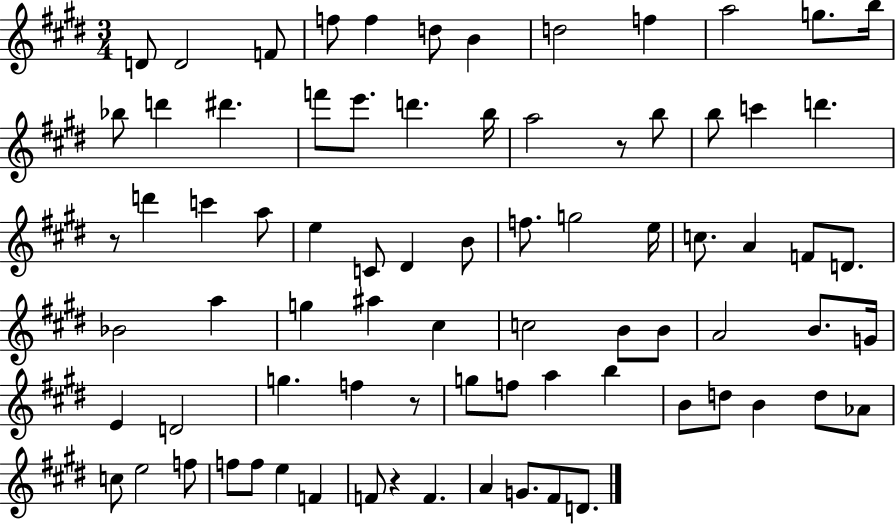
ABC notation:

X:1
T:
M:3/4
L:1/8
K:E
=D =D4 =F | =f =f2 =d B2 | =d4 =f2 | a4 =g3/2 b/2 |
_b =d'2 ^d'3 | =f' e'3/2 =d'3 b/2 | a4 z b | b =c'2 =d'3 |
z =d'2 =c'2 a | e2 =C D2 B | =f3/2 =g4 e/2 | =c3/2 A2 =F =D3/2 |
_B4 a2 | =g2 ^a2 c2 | =c4 B B | A4 B3/2 =G/2 |
E2 =D4 | =g3 =f2 z | =g =f a2 b2 | B =d B2 =d _A |
=c e4 =f | =f =f e2 =F2 | =F z2 =F3 | A2 =G3/2 F =D3/2 |]